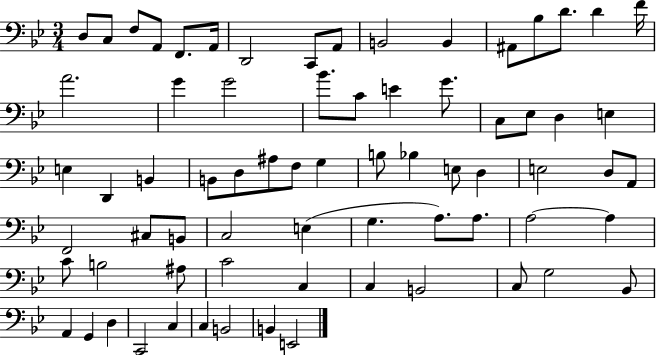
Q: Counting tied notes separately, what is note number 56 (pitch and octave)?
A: C4